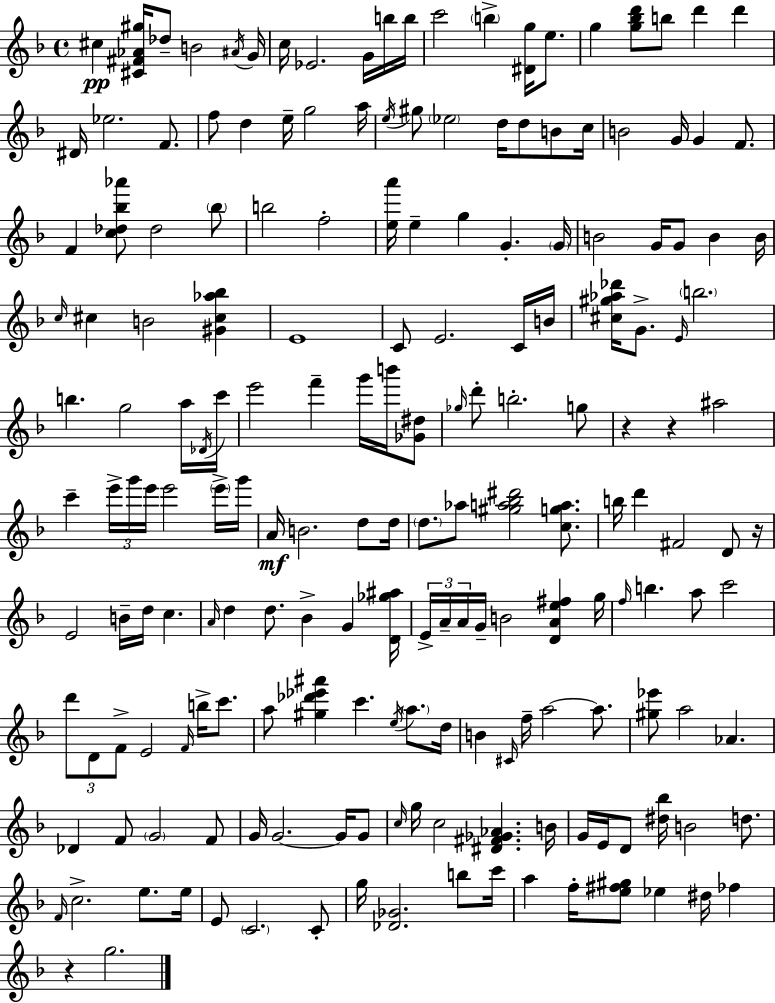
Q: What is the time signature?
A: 4/4